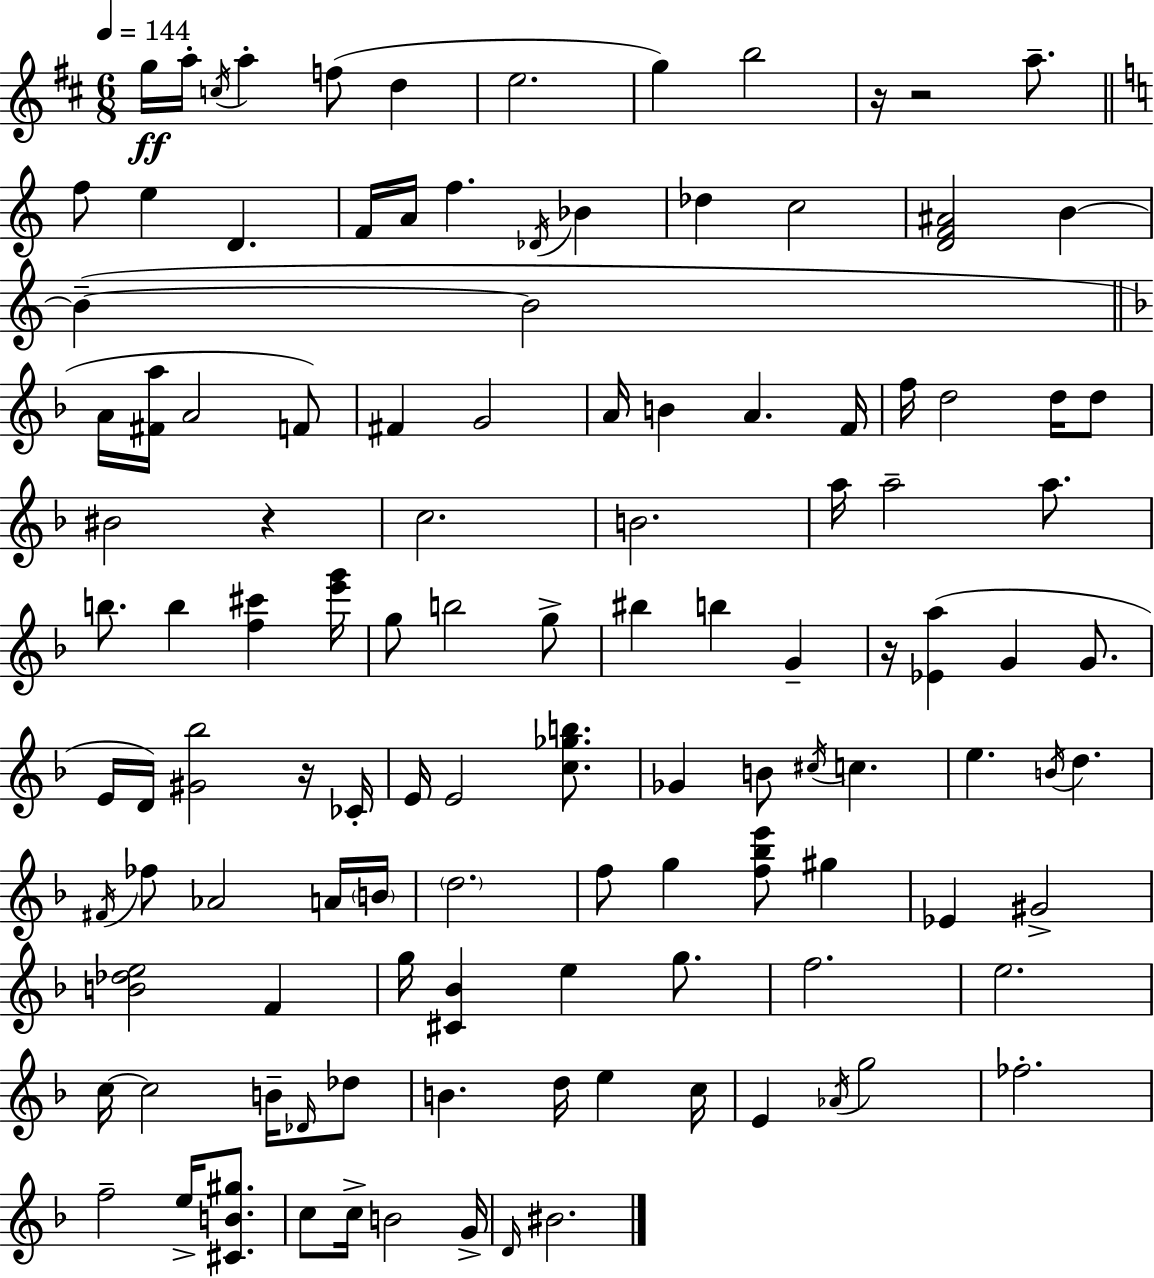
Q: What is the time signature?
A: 6/8